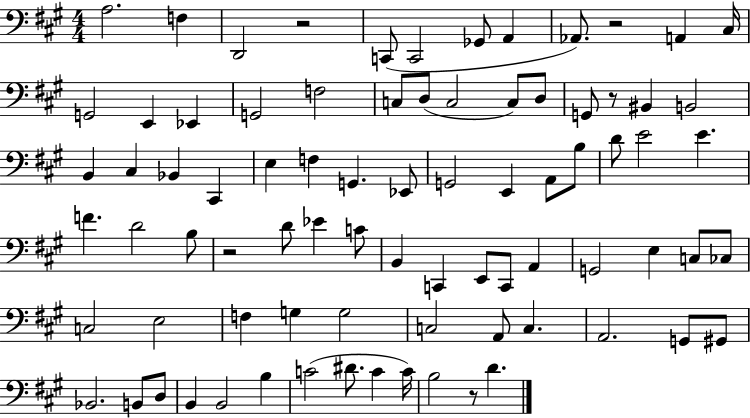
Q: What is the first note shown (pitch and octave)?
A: A3